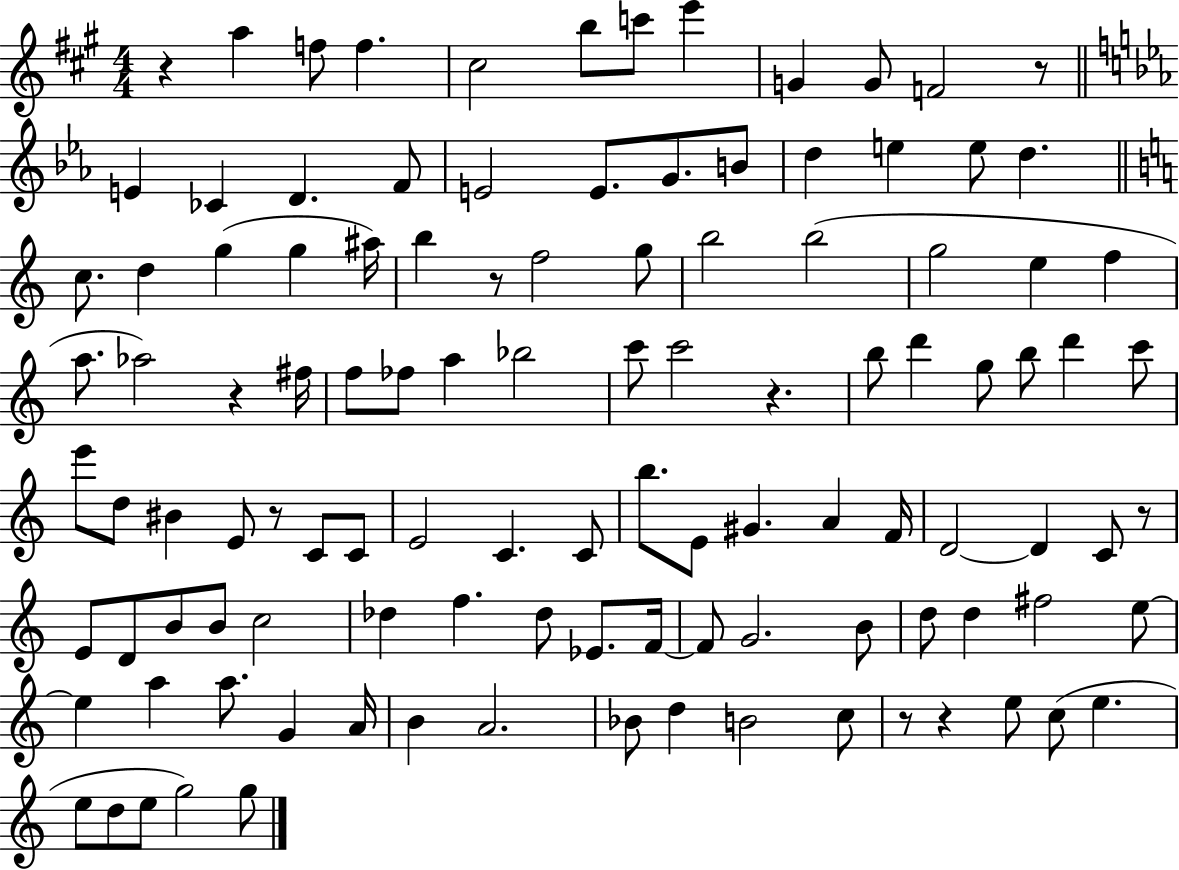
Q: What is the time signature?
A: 4/4